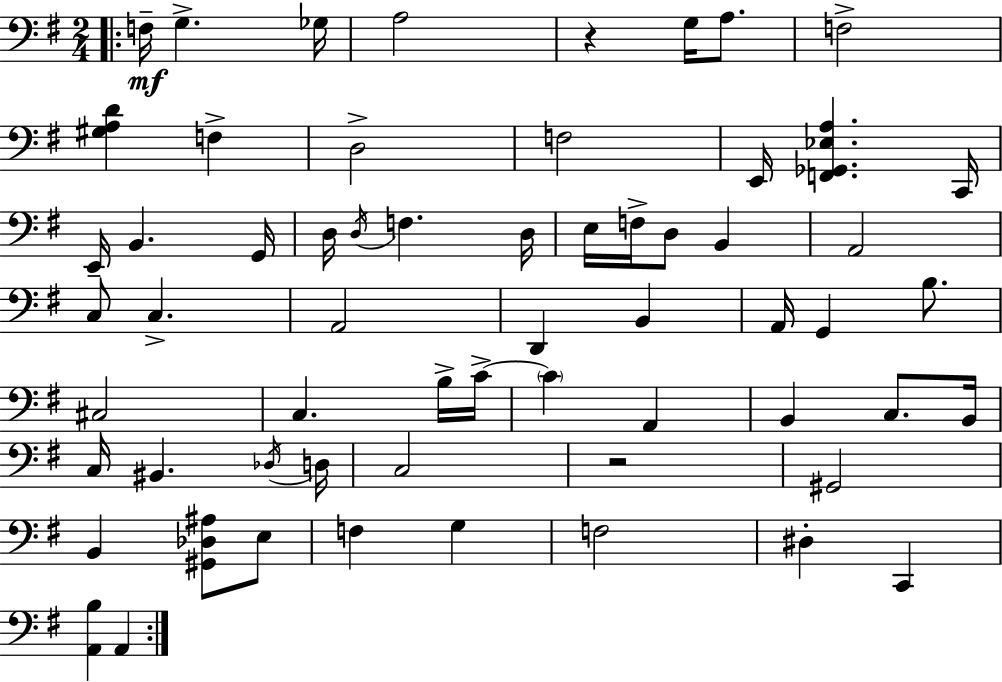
X:1
T:
M:2/4
L:1/8
K:Em clef=bass
|: !mf!!tenuto!=F,/2 !accent!G,3 _G,/2 | A,4 | z2 G,/2 A,3/2 | !accent!=F,4 |
[^G,A,D]2 !accent!=F,2 | !accent!D,4 | =F,4 | E,,/2 [=F,,_G,,_E,A,]3 C,,/2 |
!tenuto!E,,/2 B,,3 G,,/2 | D,/2 {/D,/2} =F,3 D,/2 | E,/2 !accent!=F,/2 D, B,,2 | A,,4 |
C, !accent!C,3 | A,,4 | D,,2 B,,2 | A,,/2 G,,2 B,3/2 |
^C,4 | C,3 !accent!B,/2 !accent!C/2- | C2 A,,2 | B,,2 C,3/2 B,,/2 |
C,/2 ^B,,3 {/_D,/2} =D,/2 | C,4 | z4 | ^G,,4 |
B,,2 [^G,,_D,^A,] E, | =F,2 G,2 | =F,4 | .^D,2 C,,2 |
[A,,B,]2 A,,2 :|